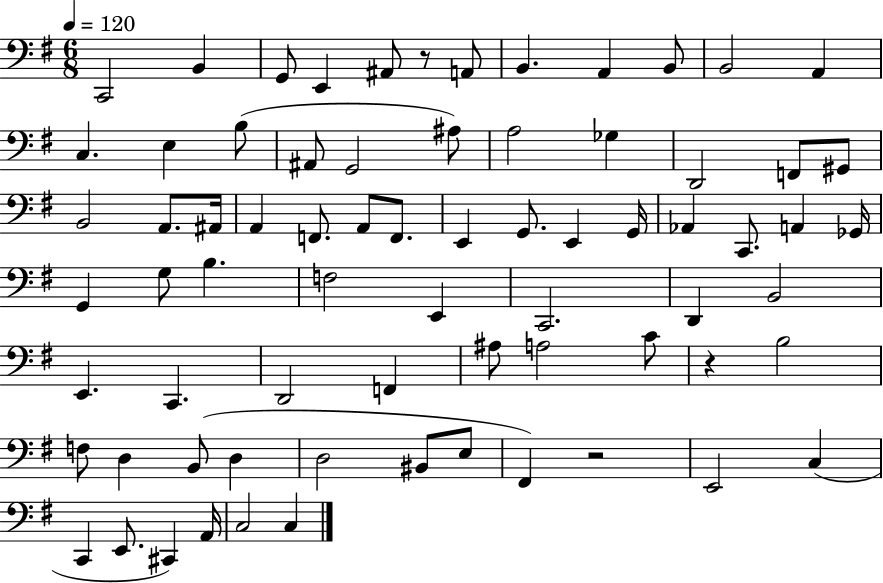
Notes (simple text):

C2/h B2/q G2/e E2/q A#2/e R/e A2/e B2/q. A2/q B2/e B2/h A2/q C3/q. E3/q B3/e A#2/e G2/h A#3/e A3/h Gb3/q D2/h F2/e G#2/e B2/h A2/e. A#2/s A2/q F2/e. A2/e F2/e. E2/q G2/e. E2/q G2/s Ab2/q C2/e. A2/q Gb2/s G2/q G3/e B3/q. F3/h E2/q C2/h. D2/q B2/h E2/q. C2/q. D2/h F2/q A#3/e A3/h C4/e R/q B3/h F3/e D3/q B2/e D3/q D3/h B#2/e E3/e F#2/q R/h E2/h C3/q C2/q E2/e. C#2/q A2/s C3/h C3/q